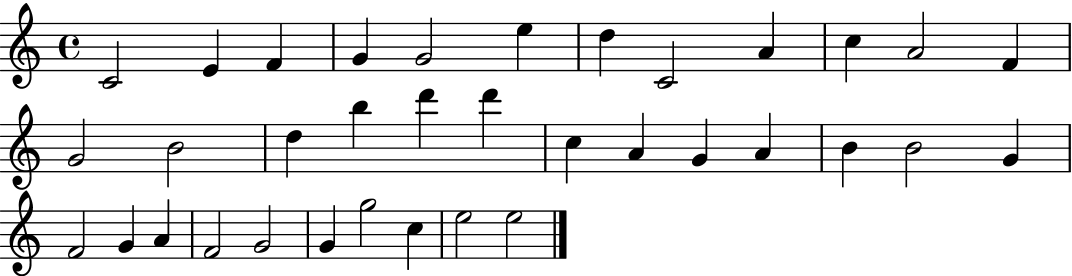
{
  \clef treble
  \time 4/4
  \defaultTimeSignature
  \key c \major
  c'2 e'4 f'4 | g'4 g'2 e''4 | d''4 c'2 a'4 | c''4 a'2 f'4 | \break g'2 b'2 | d''4 b''4 d'''4 d'''4 | c''4 a'4 g'4 a'4 | b'4 b'2 g'4 | \break f'2 g'4 a'4 | f'2 g'2 | g'4 g''2 c''4 | e''2 e''2 | \break \bar "|."
}